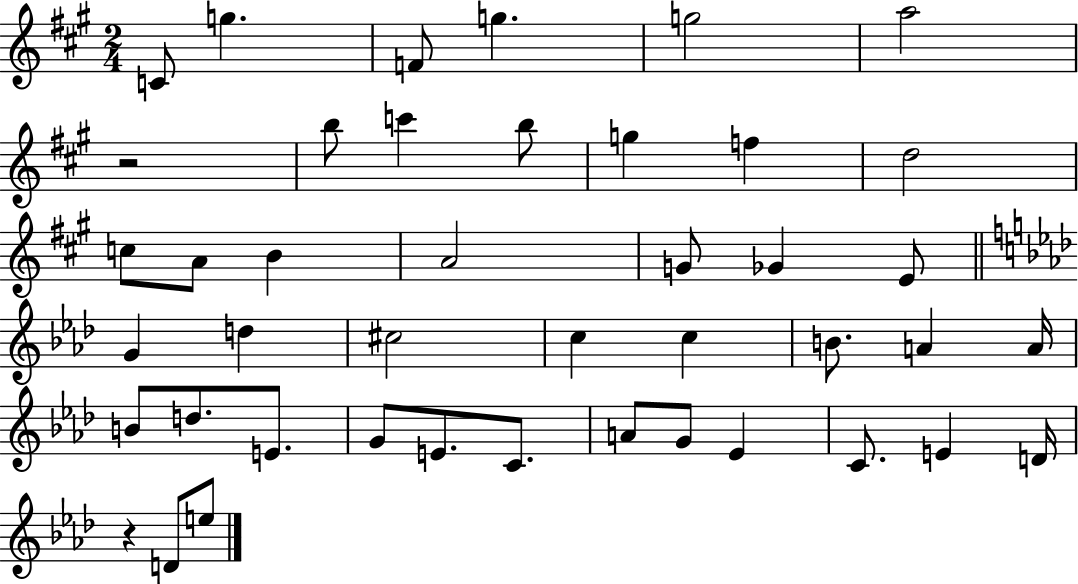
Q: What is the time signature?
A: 2/4